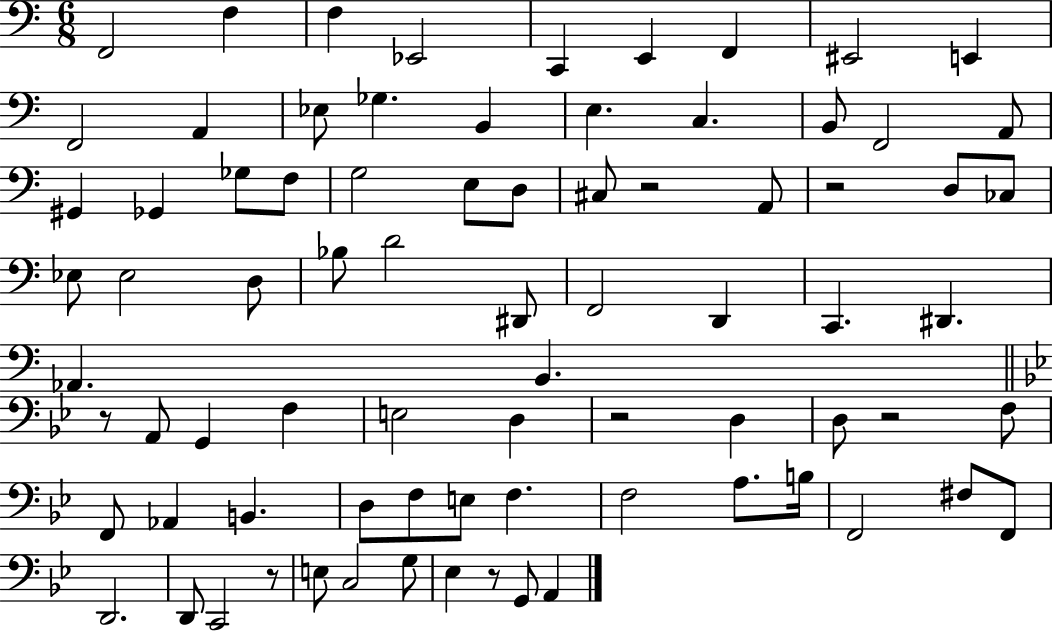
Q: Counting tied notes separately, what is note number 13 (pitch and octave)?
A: Gb3